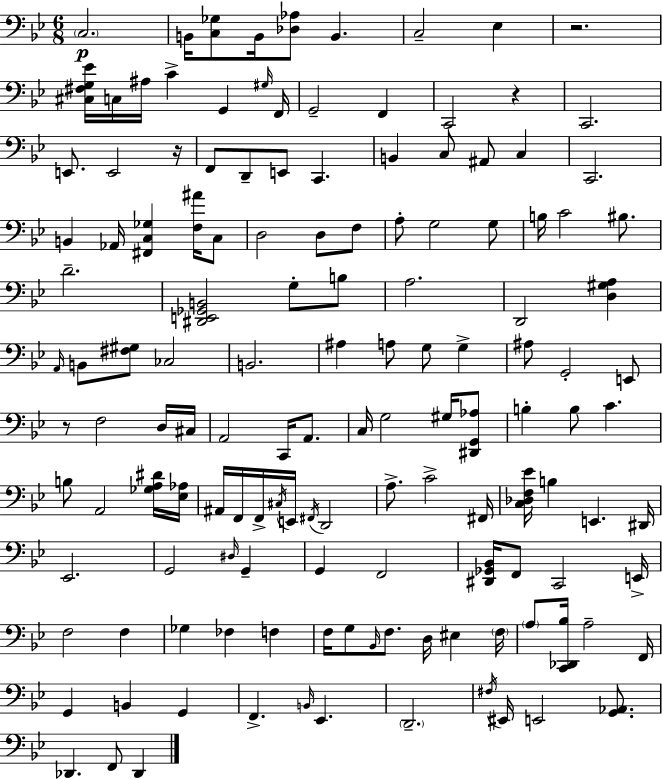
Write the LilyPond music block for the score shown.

{
  \clef bass
  \numericTimeSignature
  \time 6/8
  \key g \minor
  \parenthesize c2.\p | b,16 <c ges>8 b,16 <des aes>8 b,4. | c2-- ees4 | r2. | \break <cis fis g ees'>16 c16 ais16 c'4-> g,4 \grace { gis16 } f,16 | g,2-- f,4 | c,2 r4 | c,2. | \break e,8. e,2 r16 | f,8 d,8-- e,8 c,4. | b,4 c8 ais,8 c4 | c,2. | \break b,4 aes,16 <fis, c ges>4 <f ais'>16 c8 | d2 d8 f8 | a8-. g2 g8 | b16 c'2 bis8. | \break d'2.-- | <dis, e, ges, b,>2 g8-. b8 | a2. | d,2 <d gis a>4 | \break \grace { a,16 } b,8 <fis gis>8 ces2 | b,2. | ais4 a8 g8 g4-> | ais8 g,2-. e,8 | \break r8 f2 d16 cis16 | a,2 c,16 a,8. | c16 g2 gis16 <dis, g, aes>8 | b4-. b8 c'4. | \break b8 a,2 <ges a dis'>16 <ees aes>16 | ais,16 f,16 f,16-> \acciaccatura { cis16 } e,16 \acciaccatura { fis,16 } d,2 | a8.-> c'2-> fis,16 | <c des f ees'>16 b4 e,4. dis,16 | \break ees,2. | g,2 \grace { dis16 } g,4-- | g,4 f,2 | <dis, ges, bes,>16 f,8 c,2 e,16-> | \break f2 f4 | ges4 fes4 f4 | f16 g8 \grace { bes,16 } f8. d16 eis4 \parenthesize f16 | \parenthesize a8 <c, des, bes>16 a2-- f,16 | \break g,4 b,4 g,4 | f,4.-> \grace { b,16 } ees,4. | \parenthesize d,2.-- | \acciaccatura { fis16 } eis,16 e,2 <g, aes,>8. | \break des,4. f,8 des,4 | \bar "|."
}